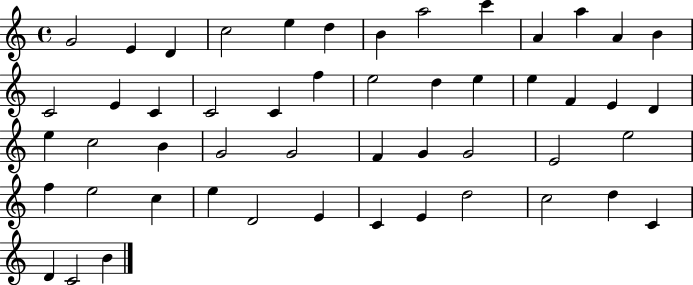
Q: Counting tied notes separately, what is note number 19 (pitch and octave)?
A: F5